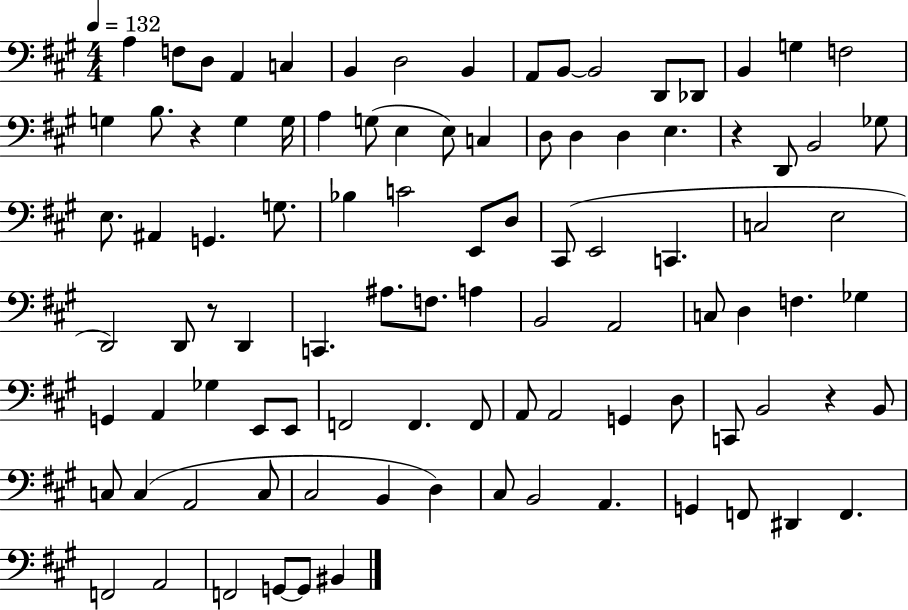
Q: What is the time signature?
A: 4/4